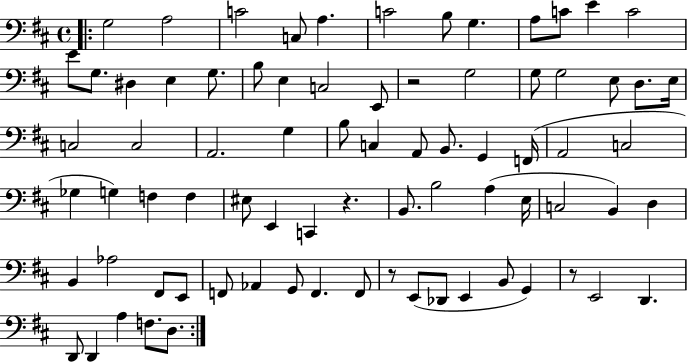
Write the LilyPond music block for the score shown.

{
  \clef bass
  \time 4/4
  \defaultTimeSignature
  \key d \major
  \repeat volta 2 { \bar ".|:" g2 a2 | c'2 c8 a4. | c'2 b8 g4. | a8 c'8 e'4 c'2 | \break e'8 g8. dis4 e4 g8. | b8 e4 c2 e,8 | r2 g2 | g8 g2 e8 d8. e16 | \break c2 c2 | a,2. g4 | b8 c4 a,8 b,8. g,4 f,16( | a,2 c2 | \break ges4 g4) f4 f4 | eis8 e,4 c,4 r4. | b,8. b2 a4( e16 | c2 b,4) d4 | \break b,4 aes2 fis,8 e,8 | f,8 aes,4 g,8 f,4. f,8 | r8 e,8( des,8 e,4 b,8 g,4) | r8 e,2 d,4. | \break d,8 d,4 a4 f8. d8. | }
}